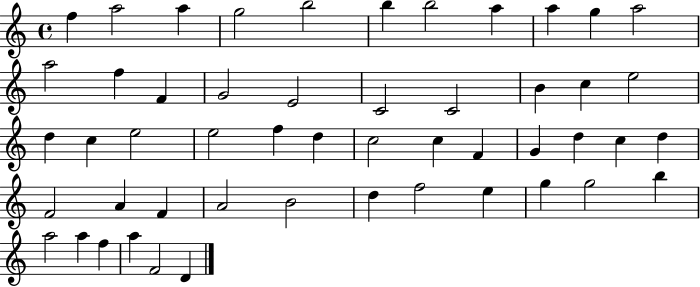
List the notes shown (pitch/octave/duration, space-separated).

F5/q A5/h A5/q G5/h B5/h B5/q B5/h A5/q A5/q G5/q A5/h A5/h F5/q F4/q G4/h E4/h C4/h C4/h B4/q C5/q E5/h D5/q C5/q E5/h E5/h F5/q D5/q C5/h C5/q F4/q G4/q D5/q C5/q D5/q F4/h A4/q F4/q A4/h B4/h D5/q F5/h E5/q G5/q G5/h B5/q A5/h A5/q F5/q A5/q F4/h D4/q